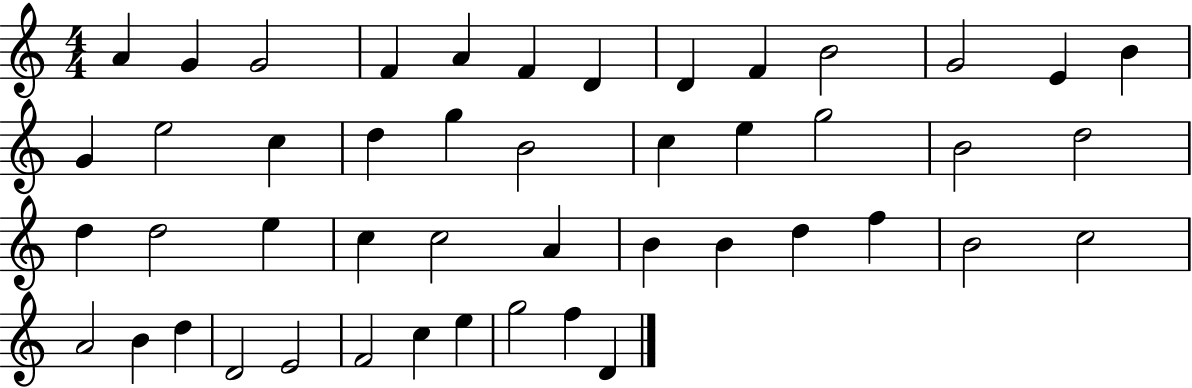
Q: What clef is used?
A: treble